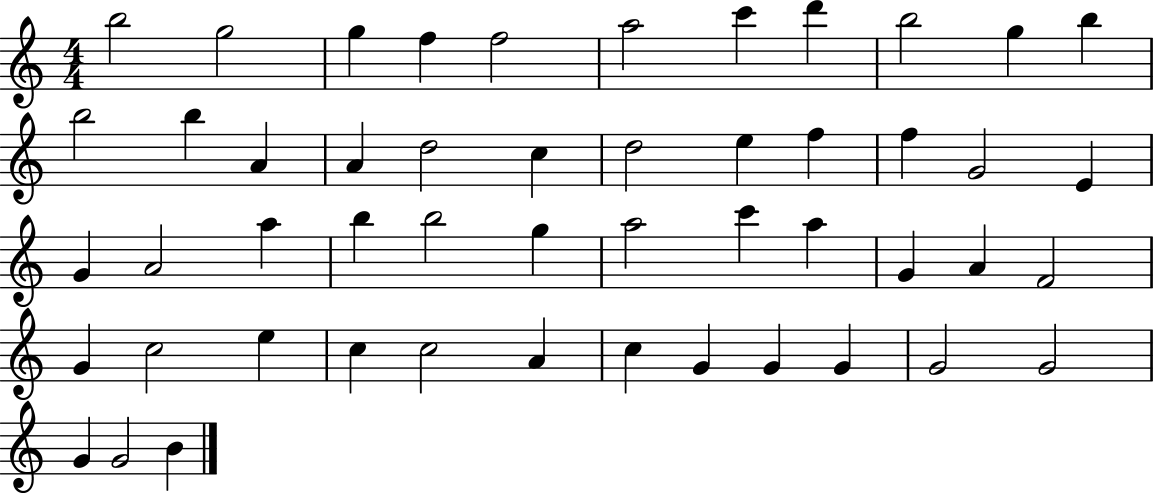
B5/h G5/h G5/q F5/q F5/h A5/h C6/q D6/q B5/h G5/q B5/q B5/h B5/q A4/q A4/q D5/h C5/q D5/h E5/q F5/q F5/q G4/h E4/q G4/q A4/h A5/q B5/q B5/h G5/q A5/h C6/q A5/q G4/q A4/q F4/h G4/q C5/h E5/q C5/q C5/h A4/q C5/q G4/q G4/q G4/q G4/h G4/h G4/q G4/h B4/q